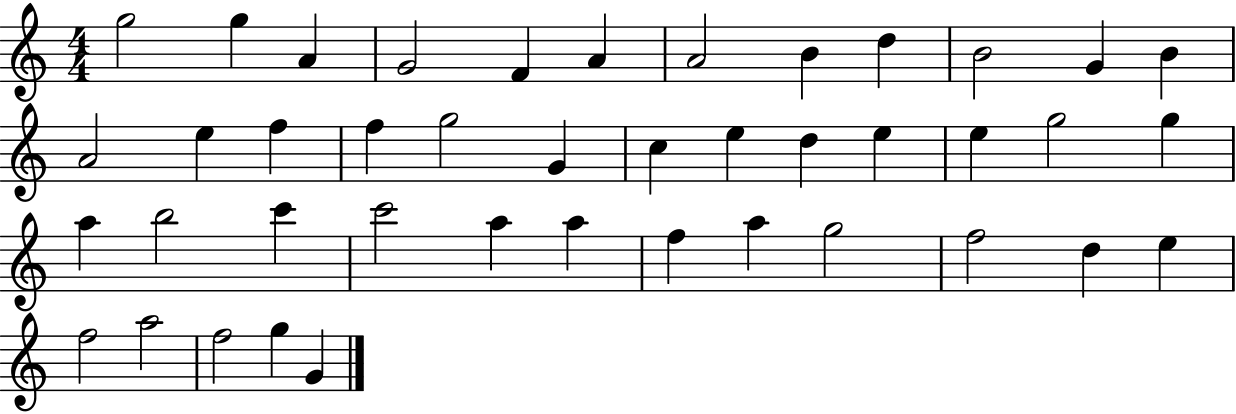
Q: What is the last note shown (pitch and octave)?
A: G4